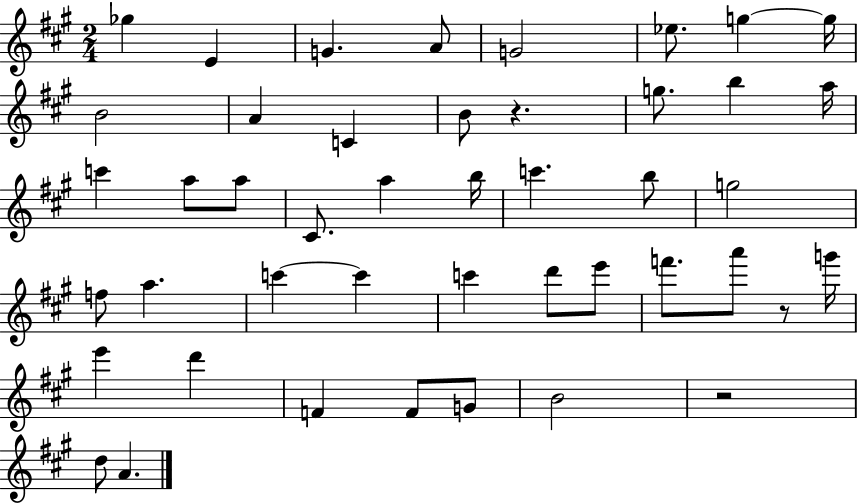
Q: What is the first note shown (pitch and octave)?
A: Gb5